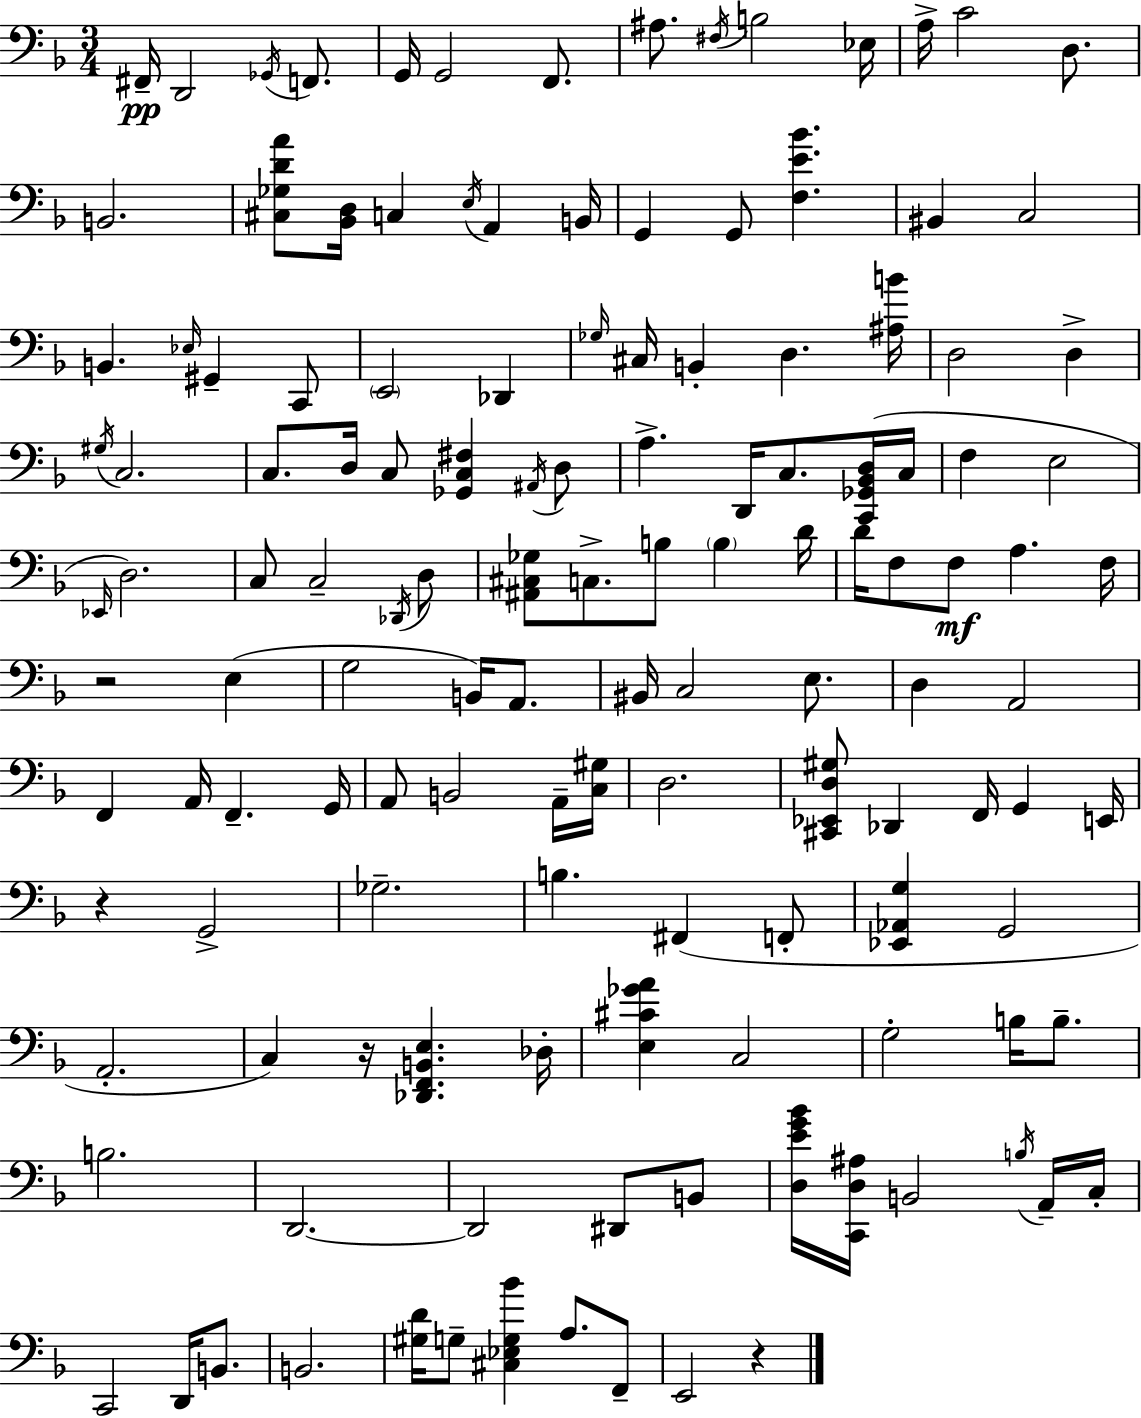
F#2/s D2/h {Gb2/s} F2/e. G2/s G2/h F2/e. A#3/e. {F#3/s} B3/h Eb3/s A3/s C4/h D3/e. B2/h. [C#3,Gb3,D4,A4]/e [Bb2,D3]/s C3/q {E3/s} A2/q B2/s G2/q G2/e [F3,E4,Bb4]/q. B#2/q C3/h B2/q. {Eb3/s} G#2/q C2/e E2/h Db2/q {Gb3/s} C#3/s B2/q D3/q. [A#3,B4]/s D3/h D3/q {G#3/s} C3/h. C3/e. D3/s C3/e [Gb2,C3,F#3]/q {A#2/s} D3/e A3/q. D2/s C3/e. [C2,Gb2,Bb2,D3]/s C3/s F3/q E3/h {Eb2/s} D3/h. C3/e C3/h {Db2/s} D3/e [A#2,C#3,Gb3]/e C3/e. B3/e B3/q D4/s D4/s F3/e F3/e A3/q. F3/s R/h E3/q G3/h B2/s A2/e. B#2/s C3/h E3/e. D3/q A2/h F2/q A2/s F2/q. G2/s A2/e B2/h A2/s [C3,G#3]/s D3/h. [C#2,Eb2,D3,G#3]/e Db2/q F2/s G2/q E2/s R/q G2/h Gb3/h. B3/q. F#2/q F2/e [Eb2,Ab2,G3]/q G2/h A2/h. C3/q R/s [Db2,F2,B2,E3]/q. Db3/s [E3,C#4,Gb4,A4]/q C3/h G3/h B3/s B3/e. B3/h. D2/h. D2/h D#2/e B2/e [D3,E4,G4,Bb4]/s [C2,D3,A#3]/s B2/h {B3/s} A2/s C3/s C2/h D2/s B2/e. B2/h. [G#3,D4]/s G3/e [C#3,Eb3,G3,Bb4]/q A3/e. F2/e E2/h R/q